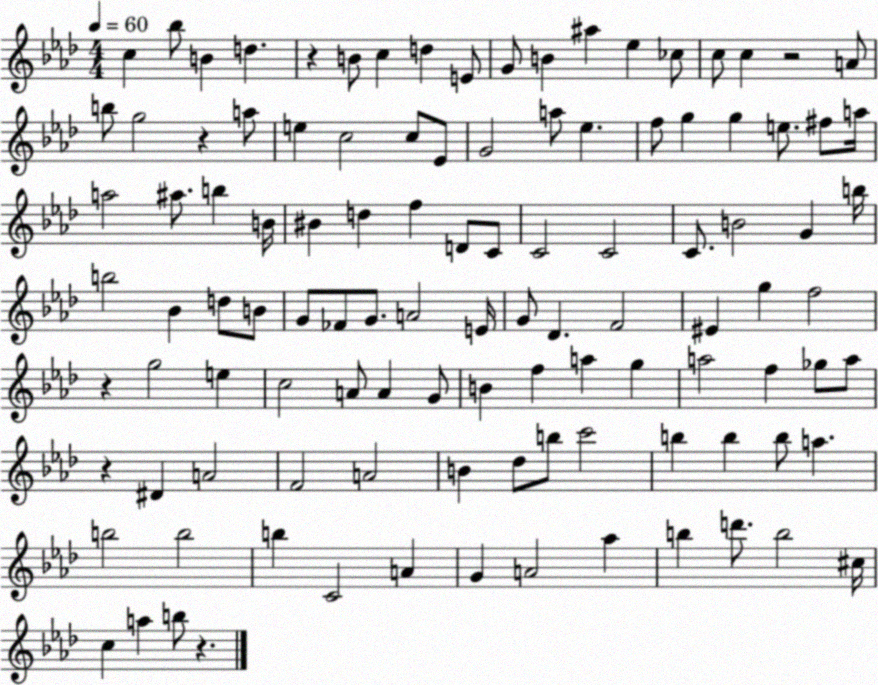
X:1
T:
M:4/4
L:1/8
Q:1/4=60
K:Ab
c2 b =B2 =d3 | z2 =B c2 =d2 =E | G =B2 ^a2 e2 _c | c c2 z4 =A |
=b g4 z2 =a | =e2 c4 c _E | G4 =a e3 | f g2 g2 =e3/2 ^f =a/2 |
=a4 ^a3/2 =b2 =B/2 | ^B2 =d2 f2 =D C | C4 C4 | C3/2 =B4 G2 =b/2 |
=b4 _B2 =d =B | G _F G3/2 =A4 =E/2 | G D3 F4 | ^E2 g2 f4 |
z2 g4 =e2 | c4 =A =A2 G | =B2 f2 =a2 g2 | =a4 f2 _g =a |
z2 ^D2 =A4 | F4 =A4 | =B2 d =b c'4 | =b2 =b2 =b =a3 |
=b4 =b4 | =b2 C4 =A2 | G2 =A4 _a2 | =b2 =d'3/2 =b4 ^c/2 |
c2 =a2 =b z3 |]